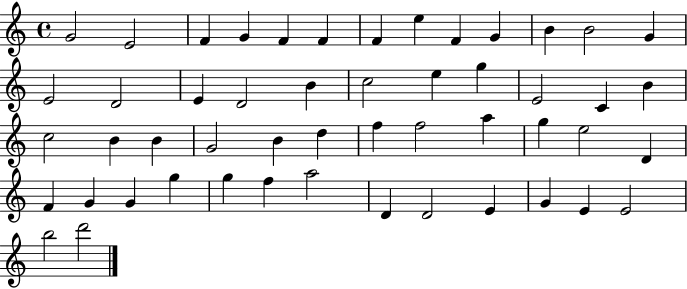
X:1
T:
M:C
L:1/8
K:C
G4 E4 | F2 G2 F2 F2 | F2 e2 F2 G2 | B2 B4 G2 |
E4 D4 | E2 D4 B2 | c4 e2 g2 | E4 C2 B2 |
c4 B2 B2 | G4 B2 d2 | f2 f4 a2 | g2 e4 D2 |
F2 G2 G2 g2 | g2 f2 a4 | D2 D4 E2 | G2 E2 E4 |
b4 d'4 |]